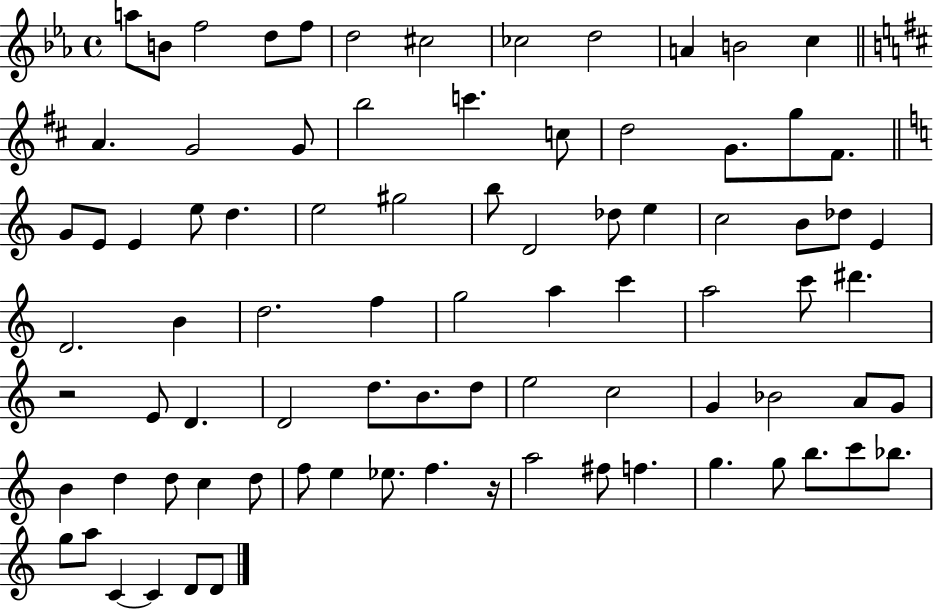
{
  \clef treble
  \time 4/4
  \defaultTimeSignature
  \key ees \major
  a''8 b'8 f''2 d''8 f''8 | d''2 cis''2 | ces''2 d''2 | a'4 b'2 c''4 | \break \bar "||" \break \key d \major a'4. g'2 g'8 | b''2 c'''4. c''8 | d''2 g'8. g''8 fis'8. | \bar "||" \break \key a \minor g'8 e'8 e'4 e''8 d''4. | e''2 gis''2 | b''8 d'2 des''8 e''4 | c''2 b'8 des''8 e'4 | \break d'2. b'4 | d''2. f''4 | g''2 a''4 c'''4 | a''2 c'''8 dis'''4. | \break r2 e'8 d'4. | d'2 d''8. b'8. d''8 | e''2 c''2 | g'4 bes'2 a'8 g'8 | \break b'4 d''4 d''8 c''4 d''8 | f''8 e''4 ees''8. f''4. r16 | a''2 fis''8 f''4. | g''4. g''8 b''8. c'''8 bes''8. | \break g''8 a''8 c'4~ c'4 d'8 d'8 | \bar "|."
}